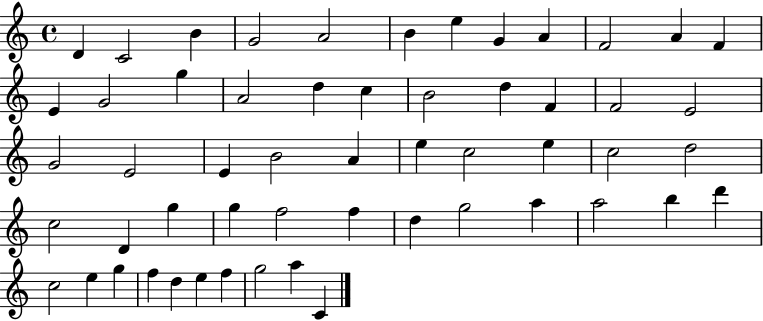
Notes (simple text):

D4/q C4/h B4/q G4/h A4/h B4/q E5/q G4/q A4/q F4/h A4/q F4/q E4/q G4/h G5/q A4/h D5/q C5/q B4/h D5/q F4/q F4/h E4/h G4/h E4/h E4/q B4/h A4/q E5/q C5/h E5/q C5/h D5/h C5/h D4/q G5/q G5/q F5/h F5/q D5/q G5/h A5/q A5/h B5/q D6/q C5/h E5/q G5/q F5/q D5/q E5/q F5/q G5/h A5/q C4/q